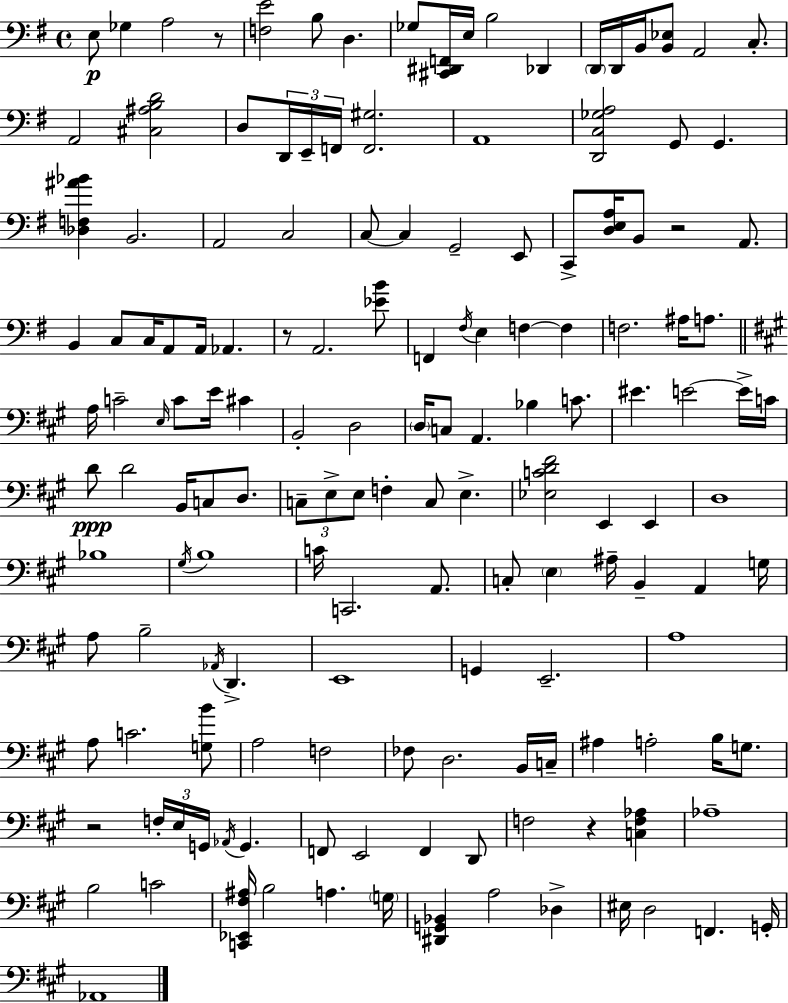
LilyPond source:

{
  \clef bass
  \time 4/4
  \defaultTimeSignature
  \key e \minor
  e8\p ges4 a2 r8 | <f e'>2 b8 d4. | ges8 <cis, dis, f,>16 e16 b2 des,4 | \parenthesize d,16 d,16 b,16 <b, ees>8 a,2 c8.-. | \break a,2 <cis ais b d'>2 | d8 \tuplet 3/2 { d,16 e,16-- f,16 } <f, gis>2. | a,1 | <d, c ges a>2 g,8 g,4. | \break <des f ais' bes'>4 b,2. | a,2 c2 | c8~ c4 g,2-- e,8 | c,8-> <d e a>16 b,8 r2 a,8. | \break b,4 c8 c16 a,8 a,16 aes,4. | r8 a,2. <ees' b'>8 | f,4 \acciaccatura { fis16 } e4 f4~ f4 | f2. ais16 a8. | \break \bar "||" \break \key a \major a16 c'2-- \grace { e16 } c'8 e'16 cis'4 | b,2-. d2 | \parenthesize d16 c8 a,4. bes4 c'8. | eis'4. e'2~ e'16-> c'16 | \break d'8\ppp d'2 b,16 c8 d8. | \tuplet 3/2 { c8-- e8-> e8 } f4-. c8 e4.-> | <ees c' d' fis'>2 e,4 e,4 | d1 | \break bes1 | \acciaccatura { gis16 } b1 | c'16 c,2. a,8. | c8-. \parenthesize e4 ais16-- b,4-- a,4 g16 | \break a8 b2-- \acciaccatura { aes,16 } d,4.-> | e,1 | g,4 e,2.-- | a1 | \break a8 c'2. <g b'>8 | a2 f2 | fes8 d2. b,16 c16-- | ais4 a2-. b16 g8. | \break r2 \tuplet 3/2 { f16-. e16 g,16 } \acciaccatura { aes,16 } g,4. | f,8 e,2 f,4 d,8 | f2 r4 <c f aes>4 | aes1-- | \break b2 c'2 | <c, ees, fis ais>16 b2 a4. \parenthesize g16 | <dis, g, bes,>4 a2 des4-> | eis16 d2 f,4. g,16-. | \break aes,1 | \bar "|."
}